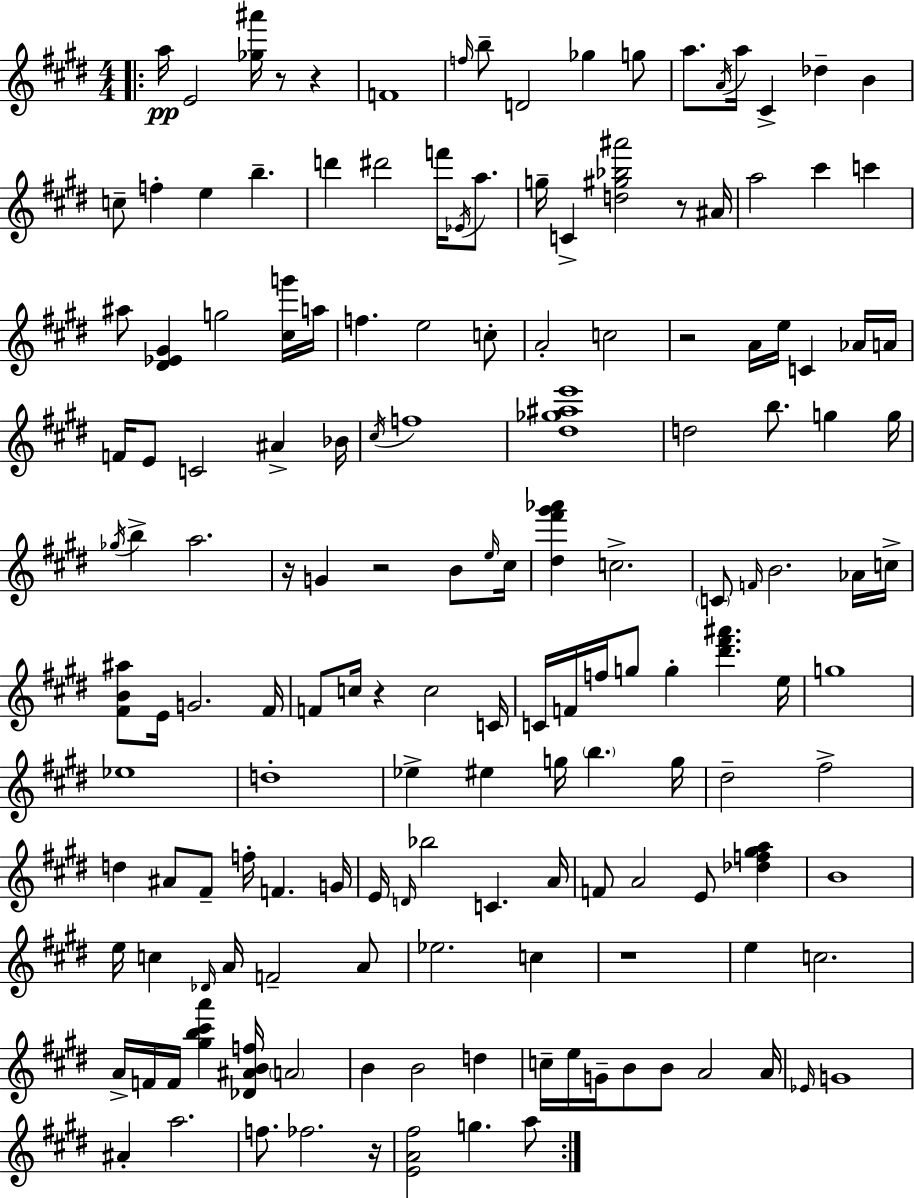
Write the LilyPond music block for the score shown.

{
  \clef treble
  \numericTimeSignature
  \time 4/4
  \key e \major
  \repeat volta 2 { \bar ".|:" a''16\pp e'2 <ges'' ais'''>16 r8 r4 | f'1 | \grace { f''16 } b''8-- d'2 ges''4 g''8 | a''8. \acciaccatura { a'16 } a''16 cis'4-> des''4-- b'4 | \break c''8-- f''4-. e''4 b''4.-- | d'''4 dis'''2 f'''16 \acciaccatura { ees'16 } a''8. | g''16-- c'4-> <d'' gis'' bes'' ais'''>2 r8 ais'16 | a''2 cis'''4 c'''4 | \break ais''8 <dis' ees' gis'>4 g''2 <cis'' g'''>16 a''16 | f''4. e''2 c''8-. | a'2-. c''2 | r2 a'16 e''16 c'4 aes'16 a'16 | \break f'16 e'8 c'2 ais'4-> bes'16 | \acciaccatura { cis''16 } f''1 | <dis'' ges'' ais'' e'''>1 | d''2 b''8. g''4 g''16 | \break \acciaccatura { ges''16 } b''4-> a''2. | r16 g'4 r2 b'8 \grace { e''16 } cis''16 | <dis'' fis''' gis''' aes'''>4 c''2.-> | \parenthesize c'8 \grace { f'16 } b'2. aes'16 c''16-> | \break <fis' b' ais''>8 e'16 g'2. fis'16 | f'8 c''16 r4 c''2 c'16 | c'16 f'16 f''16 g''8 g''4-. <dis''' fis''' ais'''>4. e''16 | g''1 | \break ees''1 | d''1-. | ees''4-> eis''4 g''16 \parenthesize b''4. g''16 | dis''2-- fis''2-> | \break d''4 ais'8 fis'8-- f''16-. f'4. g'16 | e'16 \grace { d'16 } bes''2 c'4. a'16 | f'8 a'2 e'8 <des'' f'' gis'' a''>4 | b'1 | \break e''16 c''4 \grace { des'16 } a'16 f'2-- a'8 | ees''2. c''4 | r1 | e''4 c''2. | \break a'16-> f'16 f'16 <gis'' b'' cis''' a'''>4 <des' ais' b' f''>16 \parenthesize a'2 | b'4 b'2 d''4 | c''16-- e''16 g'16-- b'8 b'8 a'2 a'16 | \grace { ees'16 } g'1 | \break ais'4-. a''2. | f''8. fes''2. r16 | <e' a' fis''>2 g''4. a''8 | }
}